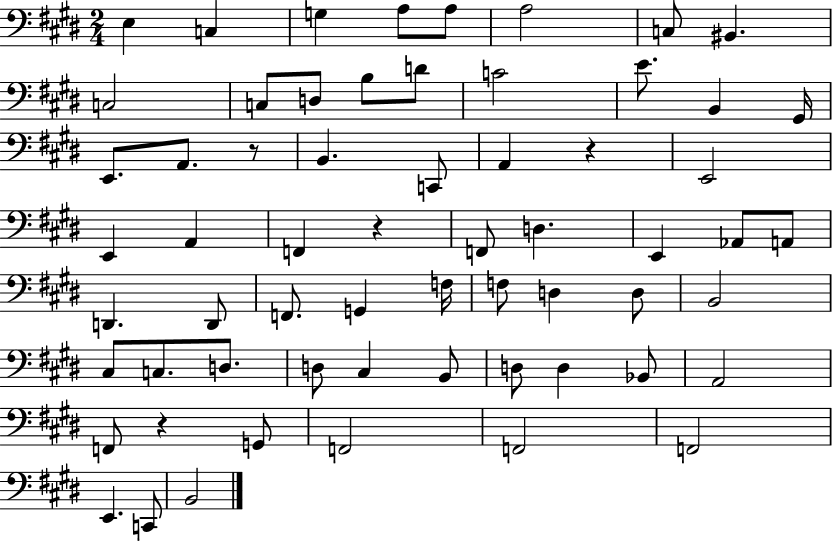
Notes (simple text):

E3/q C3/q G3/q A3/e A3/e A3/h C3/e B#2/q. C3/h C3/e D3/e B3/e D4/e C4/h E4/e. B2/q G#2/s E2/e. A2/e. R/e B2/q. C2/e A2/q R/q E2/h E2/q A2/q F2/q R/q F2/e D3/q. E2/q Ab2/e A2/e D2/q. D2/e F2/e. G2/q F3/s F3/e D3/q D3/e B2/h C#3/e C3/e. D3/e. D3/e C#3/q B2/e D3/e D3/q Bb2/e A2/h F2/e R/q G2/e F2/h F2/h F2/h E2/q. C2/e B2/h